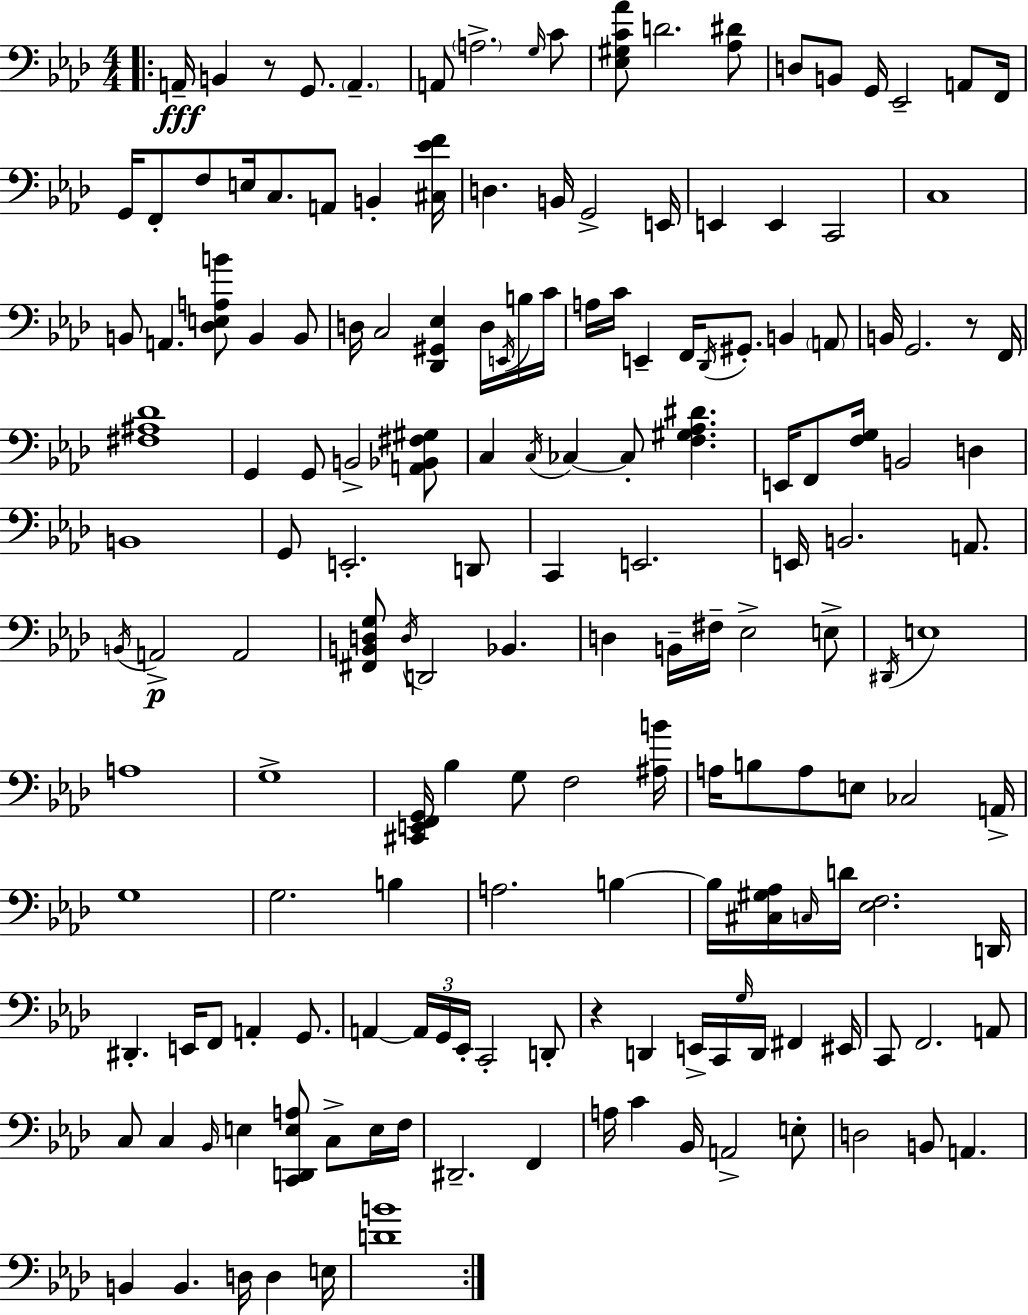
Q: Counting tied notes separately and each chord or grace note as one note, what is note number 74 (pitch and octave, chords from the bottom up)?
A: E2